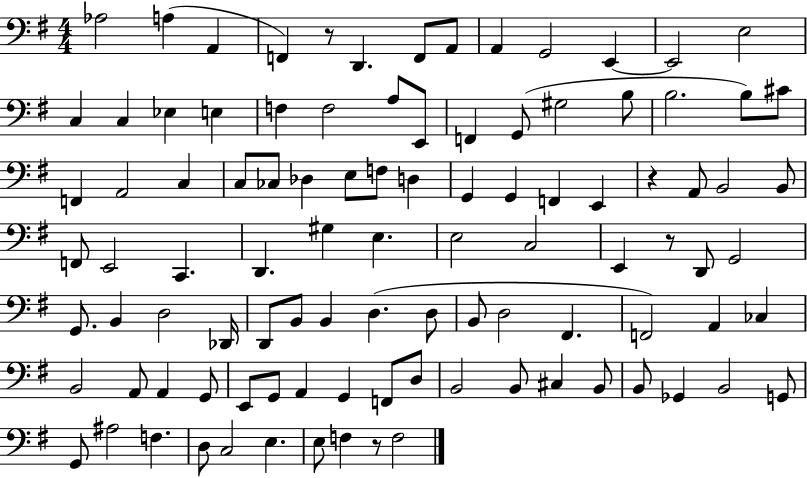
X:1
T:
M:4/4
L:1/8
K:G clef=bass
_A,4 (=A,2 =A,,2 | =F,,2) z D,,3 =F,, A,, | A,,2 G,,4 E,,2- | E,,4 E,4 |
C,2 C,2 _E,2 =E,2 | =F,2 =F,4 A, E,, | =F,,2 (G,, ^G,4 B, | B,6 B,) ^C |
=F,,2 A,,4 C,2 | C, _C, _D,2 E, =F, =D,2 | G,,2 G,,2 =F,,2 E,,2 | z2 A,, B,,4 B,, |
=F,, E,,4 C,,3 | D,,3 ^G,2 E,3 | E,4 C,4 | E,,2 z D,, G,,4 |
G,,3/2 B,,2 D,4 _D,,/2 | D,, B,, B,,2 (D,3 D, | B,, D,4 F,,3 | =F,,4) A,,2 _C,2 |
B,,4 A,, A,,2 G,, | E,, G,, A,,2 G,,2 =F,, D, | B,,4 B,, ^C,2 B,, | B,, _G,,2 B,,4 =G,, |
G,, ^A,4 =F,3 | D, C,4 E,3 | E, =F,2 z =F,4 |]